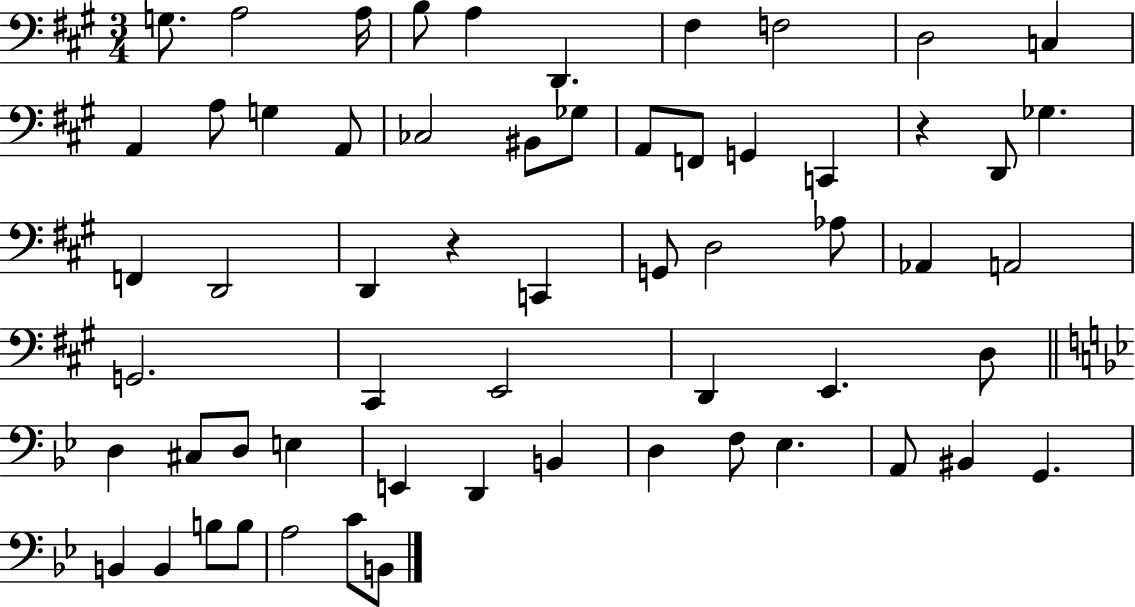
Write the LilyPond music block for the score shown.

{
  \clef bass
  \numericTimeSignature
  \time 3/4
  \key a \major
  g8. a2 a16 | b8 a4 d,4. | fis4 f2 | d2 c4 | \break a,4 a8 g4 a,8 | ces2 bis,8 ges8 | a,8 f,8 g,4 c,4 | r4 d,8 ges4. | \break f,4 d,2 | d,4 r4 c,4 | g,8 d2 aes8 | aes,4 a,2 | \break g,2. | cis,4 e,2 | d,4 e,4. d8 | \bar "||" \break \key bes \major d4 cis8 d8 e4 | e,4 d,4 b,4 | d4 f8 ees4. | a,8 bis,4 g,4. | \break b,4 b,4 b8 b8 | a2 c'8 b,8 | \bar "|."
}